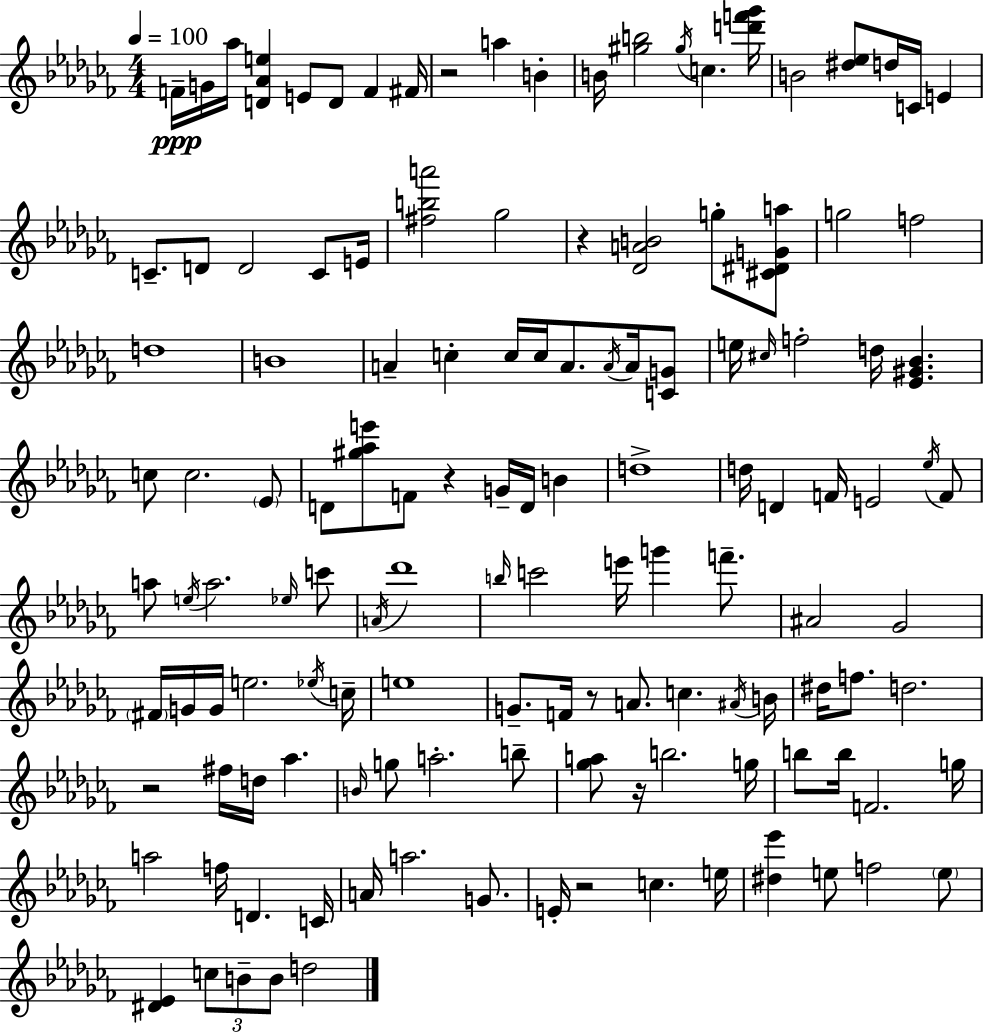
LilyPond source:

{
  \clef treble
  \numericTimeSignature
  \time 4/4
  \key aes \minor
  \tempo 4 = 100
  f'16--\ppp g'16 aes''16 <d' aes' e''>4 e'8 d'8 f'4 fis'16 | r2 a''4 b'4-. | b'16 <gis'' b''>2 \acciaccatura { gis''16 } c''4. <d''' f''' ges'''>16 | b'2 <dis'' ees''>8 d''16 c'16 e'4 | \break c'8.-- d'8 d'2 c'8 e'16 | <fis'' b'' a'''>2 ges''2 | r4 <des' a' b'>2 g''8-. <cis' dis' g' a''>8 | g''2 f''2 | \break d''1 | b'1 | a'4-- c''4-. c''16 c''16 a'8. \acciaccatura { a'16 } a'16 <c' g'>8 | e''16 \grace { cis''16 } f''2-. d''16 <ees' gis' bes'>4. | \break c''8 c''2. \parenthesize ees'8 | d'8 <gis'' aes'' e'''>8 f'8 r4 g'16-- d'16 b'4 | d''1-> | d''16 d'4 f'16 e'2 \acciaccatura { ees''16 } f'8 | \break a''8 \acciaccatura { e''16 } a''2. \grace { ees''16 } c'''8 | \acciaccatura { a'16 } des'''1 | \grace { b''16 } c'''2 e'''16 g'''4 f'''8.-- | ais'2 ges'2 | \break \parenthesize fis'16 g'16 g'16 e''2. \acciaccatura { ees''16 } c''16-- | e''1 | g'8.-- f'16 r8 a'8. c''4. \acciaccatura { ais'16 } b'16 | dis''16 f''8. d''2. | \break r2 fis''16 d''16 aes''4. | \grace { b'16 } g''8 a''2.-. b''8-- | <ges'' a''>8 r16 b''2. g''16 | b''8 b''16 f'2. g''16 | \break a''2 f''16 d'4. c'16 | a'16 a''2. g'8. | e'16-. r2 c''4. e''16 | <dis'' ees'''>4 e''8 f''2 \parenthesize e''8 | \break <dis' ees'>4 \tuplet 3/2 { c''8 b'8-- b'8 } d''2 | \bar "|."
}